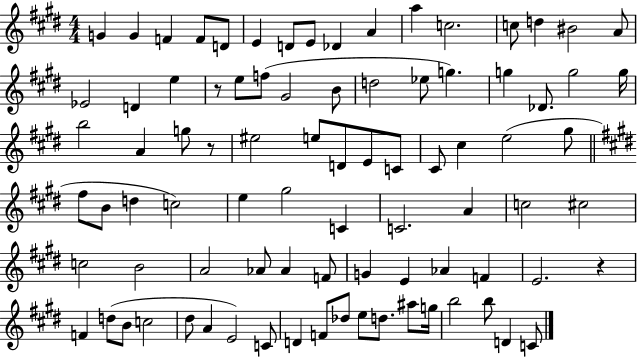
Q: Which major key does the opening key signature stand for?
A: E major